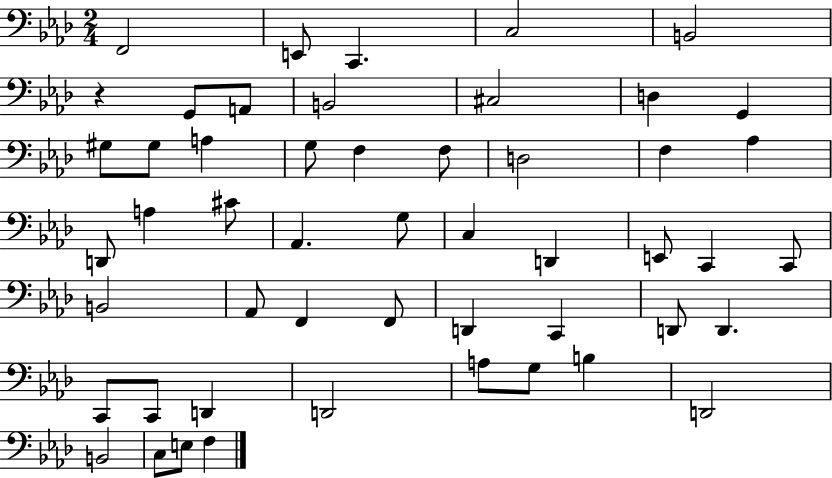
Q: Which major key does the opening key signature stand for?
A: Ab major